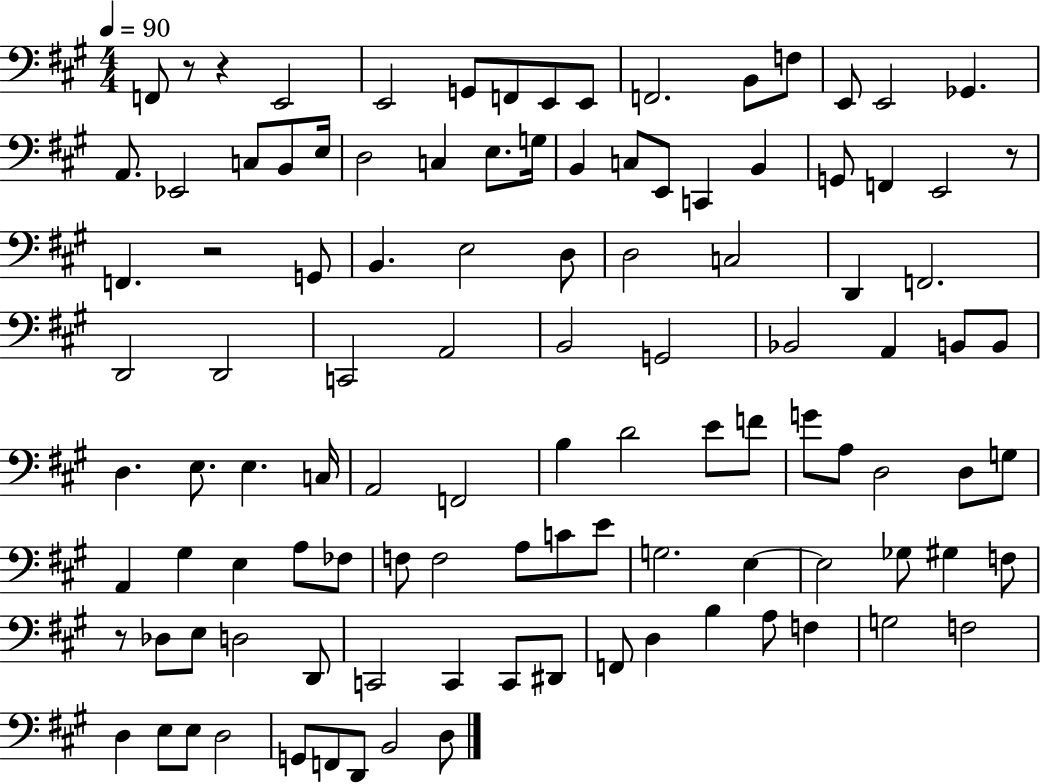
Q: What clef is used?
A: bass